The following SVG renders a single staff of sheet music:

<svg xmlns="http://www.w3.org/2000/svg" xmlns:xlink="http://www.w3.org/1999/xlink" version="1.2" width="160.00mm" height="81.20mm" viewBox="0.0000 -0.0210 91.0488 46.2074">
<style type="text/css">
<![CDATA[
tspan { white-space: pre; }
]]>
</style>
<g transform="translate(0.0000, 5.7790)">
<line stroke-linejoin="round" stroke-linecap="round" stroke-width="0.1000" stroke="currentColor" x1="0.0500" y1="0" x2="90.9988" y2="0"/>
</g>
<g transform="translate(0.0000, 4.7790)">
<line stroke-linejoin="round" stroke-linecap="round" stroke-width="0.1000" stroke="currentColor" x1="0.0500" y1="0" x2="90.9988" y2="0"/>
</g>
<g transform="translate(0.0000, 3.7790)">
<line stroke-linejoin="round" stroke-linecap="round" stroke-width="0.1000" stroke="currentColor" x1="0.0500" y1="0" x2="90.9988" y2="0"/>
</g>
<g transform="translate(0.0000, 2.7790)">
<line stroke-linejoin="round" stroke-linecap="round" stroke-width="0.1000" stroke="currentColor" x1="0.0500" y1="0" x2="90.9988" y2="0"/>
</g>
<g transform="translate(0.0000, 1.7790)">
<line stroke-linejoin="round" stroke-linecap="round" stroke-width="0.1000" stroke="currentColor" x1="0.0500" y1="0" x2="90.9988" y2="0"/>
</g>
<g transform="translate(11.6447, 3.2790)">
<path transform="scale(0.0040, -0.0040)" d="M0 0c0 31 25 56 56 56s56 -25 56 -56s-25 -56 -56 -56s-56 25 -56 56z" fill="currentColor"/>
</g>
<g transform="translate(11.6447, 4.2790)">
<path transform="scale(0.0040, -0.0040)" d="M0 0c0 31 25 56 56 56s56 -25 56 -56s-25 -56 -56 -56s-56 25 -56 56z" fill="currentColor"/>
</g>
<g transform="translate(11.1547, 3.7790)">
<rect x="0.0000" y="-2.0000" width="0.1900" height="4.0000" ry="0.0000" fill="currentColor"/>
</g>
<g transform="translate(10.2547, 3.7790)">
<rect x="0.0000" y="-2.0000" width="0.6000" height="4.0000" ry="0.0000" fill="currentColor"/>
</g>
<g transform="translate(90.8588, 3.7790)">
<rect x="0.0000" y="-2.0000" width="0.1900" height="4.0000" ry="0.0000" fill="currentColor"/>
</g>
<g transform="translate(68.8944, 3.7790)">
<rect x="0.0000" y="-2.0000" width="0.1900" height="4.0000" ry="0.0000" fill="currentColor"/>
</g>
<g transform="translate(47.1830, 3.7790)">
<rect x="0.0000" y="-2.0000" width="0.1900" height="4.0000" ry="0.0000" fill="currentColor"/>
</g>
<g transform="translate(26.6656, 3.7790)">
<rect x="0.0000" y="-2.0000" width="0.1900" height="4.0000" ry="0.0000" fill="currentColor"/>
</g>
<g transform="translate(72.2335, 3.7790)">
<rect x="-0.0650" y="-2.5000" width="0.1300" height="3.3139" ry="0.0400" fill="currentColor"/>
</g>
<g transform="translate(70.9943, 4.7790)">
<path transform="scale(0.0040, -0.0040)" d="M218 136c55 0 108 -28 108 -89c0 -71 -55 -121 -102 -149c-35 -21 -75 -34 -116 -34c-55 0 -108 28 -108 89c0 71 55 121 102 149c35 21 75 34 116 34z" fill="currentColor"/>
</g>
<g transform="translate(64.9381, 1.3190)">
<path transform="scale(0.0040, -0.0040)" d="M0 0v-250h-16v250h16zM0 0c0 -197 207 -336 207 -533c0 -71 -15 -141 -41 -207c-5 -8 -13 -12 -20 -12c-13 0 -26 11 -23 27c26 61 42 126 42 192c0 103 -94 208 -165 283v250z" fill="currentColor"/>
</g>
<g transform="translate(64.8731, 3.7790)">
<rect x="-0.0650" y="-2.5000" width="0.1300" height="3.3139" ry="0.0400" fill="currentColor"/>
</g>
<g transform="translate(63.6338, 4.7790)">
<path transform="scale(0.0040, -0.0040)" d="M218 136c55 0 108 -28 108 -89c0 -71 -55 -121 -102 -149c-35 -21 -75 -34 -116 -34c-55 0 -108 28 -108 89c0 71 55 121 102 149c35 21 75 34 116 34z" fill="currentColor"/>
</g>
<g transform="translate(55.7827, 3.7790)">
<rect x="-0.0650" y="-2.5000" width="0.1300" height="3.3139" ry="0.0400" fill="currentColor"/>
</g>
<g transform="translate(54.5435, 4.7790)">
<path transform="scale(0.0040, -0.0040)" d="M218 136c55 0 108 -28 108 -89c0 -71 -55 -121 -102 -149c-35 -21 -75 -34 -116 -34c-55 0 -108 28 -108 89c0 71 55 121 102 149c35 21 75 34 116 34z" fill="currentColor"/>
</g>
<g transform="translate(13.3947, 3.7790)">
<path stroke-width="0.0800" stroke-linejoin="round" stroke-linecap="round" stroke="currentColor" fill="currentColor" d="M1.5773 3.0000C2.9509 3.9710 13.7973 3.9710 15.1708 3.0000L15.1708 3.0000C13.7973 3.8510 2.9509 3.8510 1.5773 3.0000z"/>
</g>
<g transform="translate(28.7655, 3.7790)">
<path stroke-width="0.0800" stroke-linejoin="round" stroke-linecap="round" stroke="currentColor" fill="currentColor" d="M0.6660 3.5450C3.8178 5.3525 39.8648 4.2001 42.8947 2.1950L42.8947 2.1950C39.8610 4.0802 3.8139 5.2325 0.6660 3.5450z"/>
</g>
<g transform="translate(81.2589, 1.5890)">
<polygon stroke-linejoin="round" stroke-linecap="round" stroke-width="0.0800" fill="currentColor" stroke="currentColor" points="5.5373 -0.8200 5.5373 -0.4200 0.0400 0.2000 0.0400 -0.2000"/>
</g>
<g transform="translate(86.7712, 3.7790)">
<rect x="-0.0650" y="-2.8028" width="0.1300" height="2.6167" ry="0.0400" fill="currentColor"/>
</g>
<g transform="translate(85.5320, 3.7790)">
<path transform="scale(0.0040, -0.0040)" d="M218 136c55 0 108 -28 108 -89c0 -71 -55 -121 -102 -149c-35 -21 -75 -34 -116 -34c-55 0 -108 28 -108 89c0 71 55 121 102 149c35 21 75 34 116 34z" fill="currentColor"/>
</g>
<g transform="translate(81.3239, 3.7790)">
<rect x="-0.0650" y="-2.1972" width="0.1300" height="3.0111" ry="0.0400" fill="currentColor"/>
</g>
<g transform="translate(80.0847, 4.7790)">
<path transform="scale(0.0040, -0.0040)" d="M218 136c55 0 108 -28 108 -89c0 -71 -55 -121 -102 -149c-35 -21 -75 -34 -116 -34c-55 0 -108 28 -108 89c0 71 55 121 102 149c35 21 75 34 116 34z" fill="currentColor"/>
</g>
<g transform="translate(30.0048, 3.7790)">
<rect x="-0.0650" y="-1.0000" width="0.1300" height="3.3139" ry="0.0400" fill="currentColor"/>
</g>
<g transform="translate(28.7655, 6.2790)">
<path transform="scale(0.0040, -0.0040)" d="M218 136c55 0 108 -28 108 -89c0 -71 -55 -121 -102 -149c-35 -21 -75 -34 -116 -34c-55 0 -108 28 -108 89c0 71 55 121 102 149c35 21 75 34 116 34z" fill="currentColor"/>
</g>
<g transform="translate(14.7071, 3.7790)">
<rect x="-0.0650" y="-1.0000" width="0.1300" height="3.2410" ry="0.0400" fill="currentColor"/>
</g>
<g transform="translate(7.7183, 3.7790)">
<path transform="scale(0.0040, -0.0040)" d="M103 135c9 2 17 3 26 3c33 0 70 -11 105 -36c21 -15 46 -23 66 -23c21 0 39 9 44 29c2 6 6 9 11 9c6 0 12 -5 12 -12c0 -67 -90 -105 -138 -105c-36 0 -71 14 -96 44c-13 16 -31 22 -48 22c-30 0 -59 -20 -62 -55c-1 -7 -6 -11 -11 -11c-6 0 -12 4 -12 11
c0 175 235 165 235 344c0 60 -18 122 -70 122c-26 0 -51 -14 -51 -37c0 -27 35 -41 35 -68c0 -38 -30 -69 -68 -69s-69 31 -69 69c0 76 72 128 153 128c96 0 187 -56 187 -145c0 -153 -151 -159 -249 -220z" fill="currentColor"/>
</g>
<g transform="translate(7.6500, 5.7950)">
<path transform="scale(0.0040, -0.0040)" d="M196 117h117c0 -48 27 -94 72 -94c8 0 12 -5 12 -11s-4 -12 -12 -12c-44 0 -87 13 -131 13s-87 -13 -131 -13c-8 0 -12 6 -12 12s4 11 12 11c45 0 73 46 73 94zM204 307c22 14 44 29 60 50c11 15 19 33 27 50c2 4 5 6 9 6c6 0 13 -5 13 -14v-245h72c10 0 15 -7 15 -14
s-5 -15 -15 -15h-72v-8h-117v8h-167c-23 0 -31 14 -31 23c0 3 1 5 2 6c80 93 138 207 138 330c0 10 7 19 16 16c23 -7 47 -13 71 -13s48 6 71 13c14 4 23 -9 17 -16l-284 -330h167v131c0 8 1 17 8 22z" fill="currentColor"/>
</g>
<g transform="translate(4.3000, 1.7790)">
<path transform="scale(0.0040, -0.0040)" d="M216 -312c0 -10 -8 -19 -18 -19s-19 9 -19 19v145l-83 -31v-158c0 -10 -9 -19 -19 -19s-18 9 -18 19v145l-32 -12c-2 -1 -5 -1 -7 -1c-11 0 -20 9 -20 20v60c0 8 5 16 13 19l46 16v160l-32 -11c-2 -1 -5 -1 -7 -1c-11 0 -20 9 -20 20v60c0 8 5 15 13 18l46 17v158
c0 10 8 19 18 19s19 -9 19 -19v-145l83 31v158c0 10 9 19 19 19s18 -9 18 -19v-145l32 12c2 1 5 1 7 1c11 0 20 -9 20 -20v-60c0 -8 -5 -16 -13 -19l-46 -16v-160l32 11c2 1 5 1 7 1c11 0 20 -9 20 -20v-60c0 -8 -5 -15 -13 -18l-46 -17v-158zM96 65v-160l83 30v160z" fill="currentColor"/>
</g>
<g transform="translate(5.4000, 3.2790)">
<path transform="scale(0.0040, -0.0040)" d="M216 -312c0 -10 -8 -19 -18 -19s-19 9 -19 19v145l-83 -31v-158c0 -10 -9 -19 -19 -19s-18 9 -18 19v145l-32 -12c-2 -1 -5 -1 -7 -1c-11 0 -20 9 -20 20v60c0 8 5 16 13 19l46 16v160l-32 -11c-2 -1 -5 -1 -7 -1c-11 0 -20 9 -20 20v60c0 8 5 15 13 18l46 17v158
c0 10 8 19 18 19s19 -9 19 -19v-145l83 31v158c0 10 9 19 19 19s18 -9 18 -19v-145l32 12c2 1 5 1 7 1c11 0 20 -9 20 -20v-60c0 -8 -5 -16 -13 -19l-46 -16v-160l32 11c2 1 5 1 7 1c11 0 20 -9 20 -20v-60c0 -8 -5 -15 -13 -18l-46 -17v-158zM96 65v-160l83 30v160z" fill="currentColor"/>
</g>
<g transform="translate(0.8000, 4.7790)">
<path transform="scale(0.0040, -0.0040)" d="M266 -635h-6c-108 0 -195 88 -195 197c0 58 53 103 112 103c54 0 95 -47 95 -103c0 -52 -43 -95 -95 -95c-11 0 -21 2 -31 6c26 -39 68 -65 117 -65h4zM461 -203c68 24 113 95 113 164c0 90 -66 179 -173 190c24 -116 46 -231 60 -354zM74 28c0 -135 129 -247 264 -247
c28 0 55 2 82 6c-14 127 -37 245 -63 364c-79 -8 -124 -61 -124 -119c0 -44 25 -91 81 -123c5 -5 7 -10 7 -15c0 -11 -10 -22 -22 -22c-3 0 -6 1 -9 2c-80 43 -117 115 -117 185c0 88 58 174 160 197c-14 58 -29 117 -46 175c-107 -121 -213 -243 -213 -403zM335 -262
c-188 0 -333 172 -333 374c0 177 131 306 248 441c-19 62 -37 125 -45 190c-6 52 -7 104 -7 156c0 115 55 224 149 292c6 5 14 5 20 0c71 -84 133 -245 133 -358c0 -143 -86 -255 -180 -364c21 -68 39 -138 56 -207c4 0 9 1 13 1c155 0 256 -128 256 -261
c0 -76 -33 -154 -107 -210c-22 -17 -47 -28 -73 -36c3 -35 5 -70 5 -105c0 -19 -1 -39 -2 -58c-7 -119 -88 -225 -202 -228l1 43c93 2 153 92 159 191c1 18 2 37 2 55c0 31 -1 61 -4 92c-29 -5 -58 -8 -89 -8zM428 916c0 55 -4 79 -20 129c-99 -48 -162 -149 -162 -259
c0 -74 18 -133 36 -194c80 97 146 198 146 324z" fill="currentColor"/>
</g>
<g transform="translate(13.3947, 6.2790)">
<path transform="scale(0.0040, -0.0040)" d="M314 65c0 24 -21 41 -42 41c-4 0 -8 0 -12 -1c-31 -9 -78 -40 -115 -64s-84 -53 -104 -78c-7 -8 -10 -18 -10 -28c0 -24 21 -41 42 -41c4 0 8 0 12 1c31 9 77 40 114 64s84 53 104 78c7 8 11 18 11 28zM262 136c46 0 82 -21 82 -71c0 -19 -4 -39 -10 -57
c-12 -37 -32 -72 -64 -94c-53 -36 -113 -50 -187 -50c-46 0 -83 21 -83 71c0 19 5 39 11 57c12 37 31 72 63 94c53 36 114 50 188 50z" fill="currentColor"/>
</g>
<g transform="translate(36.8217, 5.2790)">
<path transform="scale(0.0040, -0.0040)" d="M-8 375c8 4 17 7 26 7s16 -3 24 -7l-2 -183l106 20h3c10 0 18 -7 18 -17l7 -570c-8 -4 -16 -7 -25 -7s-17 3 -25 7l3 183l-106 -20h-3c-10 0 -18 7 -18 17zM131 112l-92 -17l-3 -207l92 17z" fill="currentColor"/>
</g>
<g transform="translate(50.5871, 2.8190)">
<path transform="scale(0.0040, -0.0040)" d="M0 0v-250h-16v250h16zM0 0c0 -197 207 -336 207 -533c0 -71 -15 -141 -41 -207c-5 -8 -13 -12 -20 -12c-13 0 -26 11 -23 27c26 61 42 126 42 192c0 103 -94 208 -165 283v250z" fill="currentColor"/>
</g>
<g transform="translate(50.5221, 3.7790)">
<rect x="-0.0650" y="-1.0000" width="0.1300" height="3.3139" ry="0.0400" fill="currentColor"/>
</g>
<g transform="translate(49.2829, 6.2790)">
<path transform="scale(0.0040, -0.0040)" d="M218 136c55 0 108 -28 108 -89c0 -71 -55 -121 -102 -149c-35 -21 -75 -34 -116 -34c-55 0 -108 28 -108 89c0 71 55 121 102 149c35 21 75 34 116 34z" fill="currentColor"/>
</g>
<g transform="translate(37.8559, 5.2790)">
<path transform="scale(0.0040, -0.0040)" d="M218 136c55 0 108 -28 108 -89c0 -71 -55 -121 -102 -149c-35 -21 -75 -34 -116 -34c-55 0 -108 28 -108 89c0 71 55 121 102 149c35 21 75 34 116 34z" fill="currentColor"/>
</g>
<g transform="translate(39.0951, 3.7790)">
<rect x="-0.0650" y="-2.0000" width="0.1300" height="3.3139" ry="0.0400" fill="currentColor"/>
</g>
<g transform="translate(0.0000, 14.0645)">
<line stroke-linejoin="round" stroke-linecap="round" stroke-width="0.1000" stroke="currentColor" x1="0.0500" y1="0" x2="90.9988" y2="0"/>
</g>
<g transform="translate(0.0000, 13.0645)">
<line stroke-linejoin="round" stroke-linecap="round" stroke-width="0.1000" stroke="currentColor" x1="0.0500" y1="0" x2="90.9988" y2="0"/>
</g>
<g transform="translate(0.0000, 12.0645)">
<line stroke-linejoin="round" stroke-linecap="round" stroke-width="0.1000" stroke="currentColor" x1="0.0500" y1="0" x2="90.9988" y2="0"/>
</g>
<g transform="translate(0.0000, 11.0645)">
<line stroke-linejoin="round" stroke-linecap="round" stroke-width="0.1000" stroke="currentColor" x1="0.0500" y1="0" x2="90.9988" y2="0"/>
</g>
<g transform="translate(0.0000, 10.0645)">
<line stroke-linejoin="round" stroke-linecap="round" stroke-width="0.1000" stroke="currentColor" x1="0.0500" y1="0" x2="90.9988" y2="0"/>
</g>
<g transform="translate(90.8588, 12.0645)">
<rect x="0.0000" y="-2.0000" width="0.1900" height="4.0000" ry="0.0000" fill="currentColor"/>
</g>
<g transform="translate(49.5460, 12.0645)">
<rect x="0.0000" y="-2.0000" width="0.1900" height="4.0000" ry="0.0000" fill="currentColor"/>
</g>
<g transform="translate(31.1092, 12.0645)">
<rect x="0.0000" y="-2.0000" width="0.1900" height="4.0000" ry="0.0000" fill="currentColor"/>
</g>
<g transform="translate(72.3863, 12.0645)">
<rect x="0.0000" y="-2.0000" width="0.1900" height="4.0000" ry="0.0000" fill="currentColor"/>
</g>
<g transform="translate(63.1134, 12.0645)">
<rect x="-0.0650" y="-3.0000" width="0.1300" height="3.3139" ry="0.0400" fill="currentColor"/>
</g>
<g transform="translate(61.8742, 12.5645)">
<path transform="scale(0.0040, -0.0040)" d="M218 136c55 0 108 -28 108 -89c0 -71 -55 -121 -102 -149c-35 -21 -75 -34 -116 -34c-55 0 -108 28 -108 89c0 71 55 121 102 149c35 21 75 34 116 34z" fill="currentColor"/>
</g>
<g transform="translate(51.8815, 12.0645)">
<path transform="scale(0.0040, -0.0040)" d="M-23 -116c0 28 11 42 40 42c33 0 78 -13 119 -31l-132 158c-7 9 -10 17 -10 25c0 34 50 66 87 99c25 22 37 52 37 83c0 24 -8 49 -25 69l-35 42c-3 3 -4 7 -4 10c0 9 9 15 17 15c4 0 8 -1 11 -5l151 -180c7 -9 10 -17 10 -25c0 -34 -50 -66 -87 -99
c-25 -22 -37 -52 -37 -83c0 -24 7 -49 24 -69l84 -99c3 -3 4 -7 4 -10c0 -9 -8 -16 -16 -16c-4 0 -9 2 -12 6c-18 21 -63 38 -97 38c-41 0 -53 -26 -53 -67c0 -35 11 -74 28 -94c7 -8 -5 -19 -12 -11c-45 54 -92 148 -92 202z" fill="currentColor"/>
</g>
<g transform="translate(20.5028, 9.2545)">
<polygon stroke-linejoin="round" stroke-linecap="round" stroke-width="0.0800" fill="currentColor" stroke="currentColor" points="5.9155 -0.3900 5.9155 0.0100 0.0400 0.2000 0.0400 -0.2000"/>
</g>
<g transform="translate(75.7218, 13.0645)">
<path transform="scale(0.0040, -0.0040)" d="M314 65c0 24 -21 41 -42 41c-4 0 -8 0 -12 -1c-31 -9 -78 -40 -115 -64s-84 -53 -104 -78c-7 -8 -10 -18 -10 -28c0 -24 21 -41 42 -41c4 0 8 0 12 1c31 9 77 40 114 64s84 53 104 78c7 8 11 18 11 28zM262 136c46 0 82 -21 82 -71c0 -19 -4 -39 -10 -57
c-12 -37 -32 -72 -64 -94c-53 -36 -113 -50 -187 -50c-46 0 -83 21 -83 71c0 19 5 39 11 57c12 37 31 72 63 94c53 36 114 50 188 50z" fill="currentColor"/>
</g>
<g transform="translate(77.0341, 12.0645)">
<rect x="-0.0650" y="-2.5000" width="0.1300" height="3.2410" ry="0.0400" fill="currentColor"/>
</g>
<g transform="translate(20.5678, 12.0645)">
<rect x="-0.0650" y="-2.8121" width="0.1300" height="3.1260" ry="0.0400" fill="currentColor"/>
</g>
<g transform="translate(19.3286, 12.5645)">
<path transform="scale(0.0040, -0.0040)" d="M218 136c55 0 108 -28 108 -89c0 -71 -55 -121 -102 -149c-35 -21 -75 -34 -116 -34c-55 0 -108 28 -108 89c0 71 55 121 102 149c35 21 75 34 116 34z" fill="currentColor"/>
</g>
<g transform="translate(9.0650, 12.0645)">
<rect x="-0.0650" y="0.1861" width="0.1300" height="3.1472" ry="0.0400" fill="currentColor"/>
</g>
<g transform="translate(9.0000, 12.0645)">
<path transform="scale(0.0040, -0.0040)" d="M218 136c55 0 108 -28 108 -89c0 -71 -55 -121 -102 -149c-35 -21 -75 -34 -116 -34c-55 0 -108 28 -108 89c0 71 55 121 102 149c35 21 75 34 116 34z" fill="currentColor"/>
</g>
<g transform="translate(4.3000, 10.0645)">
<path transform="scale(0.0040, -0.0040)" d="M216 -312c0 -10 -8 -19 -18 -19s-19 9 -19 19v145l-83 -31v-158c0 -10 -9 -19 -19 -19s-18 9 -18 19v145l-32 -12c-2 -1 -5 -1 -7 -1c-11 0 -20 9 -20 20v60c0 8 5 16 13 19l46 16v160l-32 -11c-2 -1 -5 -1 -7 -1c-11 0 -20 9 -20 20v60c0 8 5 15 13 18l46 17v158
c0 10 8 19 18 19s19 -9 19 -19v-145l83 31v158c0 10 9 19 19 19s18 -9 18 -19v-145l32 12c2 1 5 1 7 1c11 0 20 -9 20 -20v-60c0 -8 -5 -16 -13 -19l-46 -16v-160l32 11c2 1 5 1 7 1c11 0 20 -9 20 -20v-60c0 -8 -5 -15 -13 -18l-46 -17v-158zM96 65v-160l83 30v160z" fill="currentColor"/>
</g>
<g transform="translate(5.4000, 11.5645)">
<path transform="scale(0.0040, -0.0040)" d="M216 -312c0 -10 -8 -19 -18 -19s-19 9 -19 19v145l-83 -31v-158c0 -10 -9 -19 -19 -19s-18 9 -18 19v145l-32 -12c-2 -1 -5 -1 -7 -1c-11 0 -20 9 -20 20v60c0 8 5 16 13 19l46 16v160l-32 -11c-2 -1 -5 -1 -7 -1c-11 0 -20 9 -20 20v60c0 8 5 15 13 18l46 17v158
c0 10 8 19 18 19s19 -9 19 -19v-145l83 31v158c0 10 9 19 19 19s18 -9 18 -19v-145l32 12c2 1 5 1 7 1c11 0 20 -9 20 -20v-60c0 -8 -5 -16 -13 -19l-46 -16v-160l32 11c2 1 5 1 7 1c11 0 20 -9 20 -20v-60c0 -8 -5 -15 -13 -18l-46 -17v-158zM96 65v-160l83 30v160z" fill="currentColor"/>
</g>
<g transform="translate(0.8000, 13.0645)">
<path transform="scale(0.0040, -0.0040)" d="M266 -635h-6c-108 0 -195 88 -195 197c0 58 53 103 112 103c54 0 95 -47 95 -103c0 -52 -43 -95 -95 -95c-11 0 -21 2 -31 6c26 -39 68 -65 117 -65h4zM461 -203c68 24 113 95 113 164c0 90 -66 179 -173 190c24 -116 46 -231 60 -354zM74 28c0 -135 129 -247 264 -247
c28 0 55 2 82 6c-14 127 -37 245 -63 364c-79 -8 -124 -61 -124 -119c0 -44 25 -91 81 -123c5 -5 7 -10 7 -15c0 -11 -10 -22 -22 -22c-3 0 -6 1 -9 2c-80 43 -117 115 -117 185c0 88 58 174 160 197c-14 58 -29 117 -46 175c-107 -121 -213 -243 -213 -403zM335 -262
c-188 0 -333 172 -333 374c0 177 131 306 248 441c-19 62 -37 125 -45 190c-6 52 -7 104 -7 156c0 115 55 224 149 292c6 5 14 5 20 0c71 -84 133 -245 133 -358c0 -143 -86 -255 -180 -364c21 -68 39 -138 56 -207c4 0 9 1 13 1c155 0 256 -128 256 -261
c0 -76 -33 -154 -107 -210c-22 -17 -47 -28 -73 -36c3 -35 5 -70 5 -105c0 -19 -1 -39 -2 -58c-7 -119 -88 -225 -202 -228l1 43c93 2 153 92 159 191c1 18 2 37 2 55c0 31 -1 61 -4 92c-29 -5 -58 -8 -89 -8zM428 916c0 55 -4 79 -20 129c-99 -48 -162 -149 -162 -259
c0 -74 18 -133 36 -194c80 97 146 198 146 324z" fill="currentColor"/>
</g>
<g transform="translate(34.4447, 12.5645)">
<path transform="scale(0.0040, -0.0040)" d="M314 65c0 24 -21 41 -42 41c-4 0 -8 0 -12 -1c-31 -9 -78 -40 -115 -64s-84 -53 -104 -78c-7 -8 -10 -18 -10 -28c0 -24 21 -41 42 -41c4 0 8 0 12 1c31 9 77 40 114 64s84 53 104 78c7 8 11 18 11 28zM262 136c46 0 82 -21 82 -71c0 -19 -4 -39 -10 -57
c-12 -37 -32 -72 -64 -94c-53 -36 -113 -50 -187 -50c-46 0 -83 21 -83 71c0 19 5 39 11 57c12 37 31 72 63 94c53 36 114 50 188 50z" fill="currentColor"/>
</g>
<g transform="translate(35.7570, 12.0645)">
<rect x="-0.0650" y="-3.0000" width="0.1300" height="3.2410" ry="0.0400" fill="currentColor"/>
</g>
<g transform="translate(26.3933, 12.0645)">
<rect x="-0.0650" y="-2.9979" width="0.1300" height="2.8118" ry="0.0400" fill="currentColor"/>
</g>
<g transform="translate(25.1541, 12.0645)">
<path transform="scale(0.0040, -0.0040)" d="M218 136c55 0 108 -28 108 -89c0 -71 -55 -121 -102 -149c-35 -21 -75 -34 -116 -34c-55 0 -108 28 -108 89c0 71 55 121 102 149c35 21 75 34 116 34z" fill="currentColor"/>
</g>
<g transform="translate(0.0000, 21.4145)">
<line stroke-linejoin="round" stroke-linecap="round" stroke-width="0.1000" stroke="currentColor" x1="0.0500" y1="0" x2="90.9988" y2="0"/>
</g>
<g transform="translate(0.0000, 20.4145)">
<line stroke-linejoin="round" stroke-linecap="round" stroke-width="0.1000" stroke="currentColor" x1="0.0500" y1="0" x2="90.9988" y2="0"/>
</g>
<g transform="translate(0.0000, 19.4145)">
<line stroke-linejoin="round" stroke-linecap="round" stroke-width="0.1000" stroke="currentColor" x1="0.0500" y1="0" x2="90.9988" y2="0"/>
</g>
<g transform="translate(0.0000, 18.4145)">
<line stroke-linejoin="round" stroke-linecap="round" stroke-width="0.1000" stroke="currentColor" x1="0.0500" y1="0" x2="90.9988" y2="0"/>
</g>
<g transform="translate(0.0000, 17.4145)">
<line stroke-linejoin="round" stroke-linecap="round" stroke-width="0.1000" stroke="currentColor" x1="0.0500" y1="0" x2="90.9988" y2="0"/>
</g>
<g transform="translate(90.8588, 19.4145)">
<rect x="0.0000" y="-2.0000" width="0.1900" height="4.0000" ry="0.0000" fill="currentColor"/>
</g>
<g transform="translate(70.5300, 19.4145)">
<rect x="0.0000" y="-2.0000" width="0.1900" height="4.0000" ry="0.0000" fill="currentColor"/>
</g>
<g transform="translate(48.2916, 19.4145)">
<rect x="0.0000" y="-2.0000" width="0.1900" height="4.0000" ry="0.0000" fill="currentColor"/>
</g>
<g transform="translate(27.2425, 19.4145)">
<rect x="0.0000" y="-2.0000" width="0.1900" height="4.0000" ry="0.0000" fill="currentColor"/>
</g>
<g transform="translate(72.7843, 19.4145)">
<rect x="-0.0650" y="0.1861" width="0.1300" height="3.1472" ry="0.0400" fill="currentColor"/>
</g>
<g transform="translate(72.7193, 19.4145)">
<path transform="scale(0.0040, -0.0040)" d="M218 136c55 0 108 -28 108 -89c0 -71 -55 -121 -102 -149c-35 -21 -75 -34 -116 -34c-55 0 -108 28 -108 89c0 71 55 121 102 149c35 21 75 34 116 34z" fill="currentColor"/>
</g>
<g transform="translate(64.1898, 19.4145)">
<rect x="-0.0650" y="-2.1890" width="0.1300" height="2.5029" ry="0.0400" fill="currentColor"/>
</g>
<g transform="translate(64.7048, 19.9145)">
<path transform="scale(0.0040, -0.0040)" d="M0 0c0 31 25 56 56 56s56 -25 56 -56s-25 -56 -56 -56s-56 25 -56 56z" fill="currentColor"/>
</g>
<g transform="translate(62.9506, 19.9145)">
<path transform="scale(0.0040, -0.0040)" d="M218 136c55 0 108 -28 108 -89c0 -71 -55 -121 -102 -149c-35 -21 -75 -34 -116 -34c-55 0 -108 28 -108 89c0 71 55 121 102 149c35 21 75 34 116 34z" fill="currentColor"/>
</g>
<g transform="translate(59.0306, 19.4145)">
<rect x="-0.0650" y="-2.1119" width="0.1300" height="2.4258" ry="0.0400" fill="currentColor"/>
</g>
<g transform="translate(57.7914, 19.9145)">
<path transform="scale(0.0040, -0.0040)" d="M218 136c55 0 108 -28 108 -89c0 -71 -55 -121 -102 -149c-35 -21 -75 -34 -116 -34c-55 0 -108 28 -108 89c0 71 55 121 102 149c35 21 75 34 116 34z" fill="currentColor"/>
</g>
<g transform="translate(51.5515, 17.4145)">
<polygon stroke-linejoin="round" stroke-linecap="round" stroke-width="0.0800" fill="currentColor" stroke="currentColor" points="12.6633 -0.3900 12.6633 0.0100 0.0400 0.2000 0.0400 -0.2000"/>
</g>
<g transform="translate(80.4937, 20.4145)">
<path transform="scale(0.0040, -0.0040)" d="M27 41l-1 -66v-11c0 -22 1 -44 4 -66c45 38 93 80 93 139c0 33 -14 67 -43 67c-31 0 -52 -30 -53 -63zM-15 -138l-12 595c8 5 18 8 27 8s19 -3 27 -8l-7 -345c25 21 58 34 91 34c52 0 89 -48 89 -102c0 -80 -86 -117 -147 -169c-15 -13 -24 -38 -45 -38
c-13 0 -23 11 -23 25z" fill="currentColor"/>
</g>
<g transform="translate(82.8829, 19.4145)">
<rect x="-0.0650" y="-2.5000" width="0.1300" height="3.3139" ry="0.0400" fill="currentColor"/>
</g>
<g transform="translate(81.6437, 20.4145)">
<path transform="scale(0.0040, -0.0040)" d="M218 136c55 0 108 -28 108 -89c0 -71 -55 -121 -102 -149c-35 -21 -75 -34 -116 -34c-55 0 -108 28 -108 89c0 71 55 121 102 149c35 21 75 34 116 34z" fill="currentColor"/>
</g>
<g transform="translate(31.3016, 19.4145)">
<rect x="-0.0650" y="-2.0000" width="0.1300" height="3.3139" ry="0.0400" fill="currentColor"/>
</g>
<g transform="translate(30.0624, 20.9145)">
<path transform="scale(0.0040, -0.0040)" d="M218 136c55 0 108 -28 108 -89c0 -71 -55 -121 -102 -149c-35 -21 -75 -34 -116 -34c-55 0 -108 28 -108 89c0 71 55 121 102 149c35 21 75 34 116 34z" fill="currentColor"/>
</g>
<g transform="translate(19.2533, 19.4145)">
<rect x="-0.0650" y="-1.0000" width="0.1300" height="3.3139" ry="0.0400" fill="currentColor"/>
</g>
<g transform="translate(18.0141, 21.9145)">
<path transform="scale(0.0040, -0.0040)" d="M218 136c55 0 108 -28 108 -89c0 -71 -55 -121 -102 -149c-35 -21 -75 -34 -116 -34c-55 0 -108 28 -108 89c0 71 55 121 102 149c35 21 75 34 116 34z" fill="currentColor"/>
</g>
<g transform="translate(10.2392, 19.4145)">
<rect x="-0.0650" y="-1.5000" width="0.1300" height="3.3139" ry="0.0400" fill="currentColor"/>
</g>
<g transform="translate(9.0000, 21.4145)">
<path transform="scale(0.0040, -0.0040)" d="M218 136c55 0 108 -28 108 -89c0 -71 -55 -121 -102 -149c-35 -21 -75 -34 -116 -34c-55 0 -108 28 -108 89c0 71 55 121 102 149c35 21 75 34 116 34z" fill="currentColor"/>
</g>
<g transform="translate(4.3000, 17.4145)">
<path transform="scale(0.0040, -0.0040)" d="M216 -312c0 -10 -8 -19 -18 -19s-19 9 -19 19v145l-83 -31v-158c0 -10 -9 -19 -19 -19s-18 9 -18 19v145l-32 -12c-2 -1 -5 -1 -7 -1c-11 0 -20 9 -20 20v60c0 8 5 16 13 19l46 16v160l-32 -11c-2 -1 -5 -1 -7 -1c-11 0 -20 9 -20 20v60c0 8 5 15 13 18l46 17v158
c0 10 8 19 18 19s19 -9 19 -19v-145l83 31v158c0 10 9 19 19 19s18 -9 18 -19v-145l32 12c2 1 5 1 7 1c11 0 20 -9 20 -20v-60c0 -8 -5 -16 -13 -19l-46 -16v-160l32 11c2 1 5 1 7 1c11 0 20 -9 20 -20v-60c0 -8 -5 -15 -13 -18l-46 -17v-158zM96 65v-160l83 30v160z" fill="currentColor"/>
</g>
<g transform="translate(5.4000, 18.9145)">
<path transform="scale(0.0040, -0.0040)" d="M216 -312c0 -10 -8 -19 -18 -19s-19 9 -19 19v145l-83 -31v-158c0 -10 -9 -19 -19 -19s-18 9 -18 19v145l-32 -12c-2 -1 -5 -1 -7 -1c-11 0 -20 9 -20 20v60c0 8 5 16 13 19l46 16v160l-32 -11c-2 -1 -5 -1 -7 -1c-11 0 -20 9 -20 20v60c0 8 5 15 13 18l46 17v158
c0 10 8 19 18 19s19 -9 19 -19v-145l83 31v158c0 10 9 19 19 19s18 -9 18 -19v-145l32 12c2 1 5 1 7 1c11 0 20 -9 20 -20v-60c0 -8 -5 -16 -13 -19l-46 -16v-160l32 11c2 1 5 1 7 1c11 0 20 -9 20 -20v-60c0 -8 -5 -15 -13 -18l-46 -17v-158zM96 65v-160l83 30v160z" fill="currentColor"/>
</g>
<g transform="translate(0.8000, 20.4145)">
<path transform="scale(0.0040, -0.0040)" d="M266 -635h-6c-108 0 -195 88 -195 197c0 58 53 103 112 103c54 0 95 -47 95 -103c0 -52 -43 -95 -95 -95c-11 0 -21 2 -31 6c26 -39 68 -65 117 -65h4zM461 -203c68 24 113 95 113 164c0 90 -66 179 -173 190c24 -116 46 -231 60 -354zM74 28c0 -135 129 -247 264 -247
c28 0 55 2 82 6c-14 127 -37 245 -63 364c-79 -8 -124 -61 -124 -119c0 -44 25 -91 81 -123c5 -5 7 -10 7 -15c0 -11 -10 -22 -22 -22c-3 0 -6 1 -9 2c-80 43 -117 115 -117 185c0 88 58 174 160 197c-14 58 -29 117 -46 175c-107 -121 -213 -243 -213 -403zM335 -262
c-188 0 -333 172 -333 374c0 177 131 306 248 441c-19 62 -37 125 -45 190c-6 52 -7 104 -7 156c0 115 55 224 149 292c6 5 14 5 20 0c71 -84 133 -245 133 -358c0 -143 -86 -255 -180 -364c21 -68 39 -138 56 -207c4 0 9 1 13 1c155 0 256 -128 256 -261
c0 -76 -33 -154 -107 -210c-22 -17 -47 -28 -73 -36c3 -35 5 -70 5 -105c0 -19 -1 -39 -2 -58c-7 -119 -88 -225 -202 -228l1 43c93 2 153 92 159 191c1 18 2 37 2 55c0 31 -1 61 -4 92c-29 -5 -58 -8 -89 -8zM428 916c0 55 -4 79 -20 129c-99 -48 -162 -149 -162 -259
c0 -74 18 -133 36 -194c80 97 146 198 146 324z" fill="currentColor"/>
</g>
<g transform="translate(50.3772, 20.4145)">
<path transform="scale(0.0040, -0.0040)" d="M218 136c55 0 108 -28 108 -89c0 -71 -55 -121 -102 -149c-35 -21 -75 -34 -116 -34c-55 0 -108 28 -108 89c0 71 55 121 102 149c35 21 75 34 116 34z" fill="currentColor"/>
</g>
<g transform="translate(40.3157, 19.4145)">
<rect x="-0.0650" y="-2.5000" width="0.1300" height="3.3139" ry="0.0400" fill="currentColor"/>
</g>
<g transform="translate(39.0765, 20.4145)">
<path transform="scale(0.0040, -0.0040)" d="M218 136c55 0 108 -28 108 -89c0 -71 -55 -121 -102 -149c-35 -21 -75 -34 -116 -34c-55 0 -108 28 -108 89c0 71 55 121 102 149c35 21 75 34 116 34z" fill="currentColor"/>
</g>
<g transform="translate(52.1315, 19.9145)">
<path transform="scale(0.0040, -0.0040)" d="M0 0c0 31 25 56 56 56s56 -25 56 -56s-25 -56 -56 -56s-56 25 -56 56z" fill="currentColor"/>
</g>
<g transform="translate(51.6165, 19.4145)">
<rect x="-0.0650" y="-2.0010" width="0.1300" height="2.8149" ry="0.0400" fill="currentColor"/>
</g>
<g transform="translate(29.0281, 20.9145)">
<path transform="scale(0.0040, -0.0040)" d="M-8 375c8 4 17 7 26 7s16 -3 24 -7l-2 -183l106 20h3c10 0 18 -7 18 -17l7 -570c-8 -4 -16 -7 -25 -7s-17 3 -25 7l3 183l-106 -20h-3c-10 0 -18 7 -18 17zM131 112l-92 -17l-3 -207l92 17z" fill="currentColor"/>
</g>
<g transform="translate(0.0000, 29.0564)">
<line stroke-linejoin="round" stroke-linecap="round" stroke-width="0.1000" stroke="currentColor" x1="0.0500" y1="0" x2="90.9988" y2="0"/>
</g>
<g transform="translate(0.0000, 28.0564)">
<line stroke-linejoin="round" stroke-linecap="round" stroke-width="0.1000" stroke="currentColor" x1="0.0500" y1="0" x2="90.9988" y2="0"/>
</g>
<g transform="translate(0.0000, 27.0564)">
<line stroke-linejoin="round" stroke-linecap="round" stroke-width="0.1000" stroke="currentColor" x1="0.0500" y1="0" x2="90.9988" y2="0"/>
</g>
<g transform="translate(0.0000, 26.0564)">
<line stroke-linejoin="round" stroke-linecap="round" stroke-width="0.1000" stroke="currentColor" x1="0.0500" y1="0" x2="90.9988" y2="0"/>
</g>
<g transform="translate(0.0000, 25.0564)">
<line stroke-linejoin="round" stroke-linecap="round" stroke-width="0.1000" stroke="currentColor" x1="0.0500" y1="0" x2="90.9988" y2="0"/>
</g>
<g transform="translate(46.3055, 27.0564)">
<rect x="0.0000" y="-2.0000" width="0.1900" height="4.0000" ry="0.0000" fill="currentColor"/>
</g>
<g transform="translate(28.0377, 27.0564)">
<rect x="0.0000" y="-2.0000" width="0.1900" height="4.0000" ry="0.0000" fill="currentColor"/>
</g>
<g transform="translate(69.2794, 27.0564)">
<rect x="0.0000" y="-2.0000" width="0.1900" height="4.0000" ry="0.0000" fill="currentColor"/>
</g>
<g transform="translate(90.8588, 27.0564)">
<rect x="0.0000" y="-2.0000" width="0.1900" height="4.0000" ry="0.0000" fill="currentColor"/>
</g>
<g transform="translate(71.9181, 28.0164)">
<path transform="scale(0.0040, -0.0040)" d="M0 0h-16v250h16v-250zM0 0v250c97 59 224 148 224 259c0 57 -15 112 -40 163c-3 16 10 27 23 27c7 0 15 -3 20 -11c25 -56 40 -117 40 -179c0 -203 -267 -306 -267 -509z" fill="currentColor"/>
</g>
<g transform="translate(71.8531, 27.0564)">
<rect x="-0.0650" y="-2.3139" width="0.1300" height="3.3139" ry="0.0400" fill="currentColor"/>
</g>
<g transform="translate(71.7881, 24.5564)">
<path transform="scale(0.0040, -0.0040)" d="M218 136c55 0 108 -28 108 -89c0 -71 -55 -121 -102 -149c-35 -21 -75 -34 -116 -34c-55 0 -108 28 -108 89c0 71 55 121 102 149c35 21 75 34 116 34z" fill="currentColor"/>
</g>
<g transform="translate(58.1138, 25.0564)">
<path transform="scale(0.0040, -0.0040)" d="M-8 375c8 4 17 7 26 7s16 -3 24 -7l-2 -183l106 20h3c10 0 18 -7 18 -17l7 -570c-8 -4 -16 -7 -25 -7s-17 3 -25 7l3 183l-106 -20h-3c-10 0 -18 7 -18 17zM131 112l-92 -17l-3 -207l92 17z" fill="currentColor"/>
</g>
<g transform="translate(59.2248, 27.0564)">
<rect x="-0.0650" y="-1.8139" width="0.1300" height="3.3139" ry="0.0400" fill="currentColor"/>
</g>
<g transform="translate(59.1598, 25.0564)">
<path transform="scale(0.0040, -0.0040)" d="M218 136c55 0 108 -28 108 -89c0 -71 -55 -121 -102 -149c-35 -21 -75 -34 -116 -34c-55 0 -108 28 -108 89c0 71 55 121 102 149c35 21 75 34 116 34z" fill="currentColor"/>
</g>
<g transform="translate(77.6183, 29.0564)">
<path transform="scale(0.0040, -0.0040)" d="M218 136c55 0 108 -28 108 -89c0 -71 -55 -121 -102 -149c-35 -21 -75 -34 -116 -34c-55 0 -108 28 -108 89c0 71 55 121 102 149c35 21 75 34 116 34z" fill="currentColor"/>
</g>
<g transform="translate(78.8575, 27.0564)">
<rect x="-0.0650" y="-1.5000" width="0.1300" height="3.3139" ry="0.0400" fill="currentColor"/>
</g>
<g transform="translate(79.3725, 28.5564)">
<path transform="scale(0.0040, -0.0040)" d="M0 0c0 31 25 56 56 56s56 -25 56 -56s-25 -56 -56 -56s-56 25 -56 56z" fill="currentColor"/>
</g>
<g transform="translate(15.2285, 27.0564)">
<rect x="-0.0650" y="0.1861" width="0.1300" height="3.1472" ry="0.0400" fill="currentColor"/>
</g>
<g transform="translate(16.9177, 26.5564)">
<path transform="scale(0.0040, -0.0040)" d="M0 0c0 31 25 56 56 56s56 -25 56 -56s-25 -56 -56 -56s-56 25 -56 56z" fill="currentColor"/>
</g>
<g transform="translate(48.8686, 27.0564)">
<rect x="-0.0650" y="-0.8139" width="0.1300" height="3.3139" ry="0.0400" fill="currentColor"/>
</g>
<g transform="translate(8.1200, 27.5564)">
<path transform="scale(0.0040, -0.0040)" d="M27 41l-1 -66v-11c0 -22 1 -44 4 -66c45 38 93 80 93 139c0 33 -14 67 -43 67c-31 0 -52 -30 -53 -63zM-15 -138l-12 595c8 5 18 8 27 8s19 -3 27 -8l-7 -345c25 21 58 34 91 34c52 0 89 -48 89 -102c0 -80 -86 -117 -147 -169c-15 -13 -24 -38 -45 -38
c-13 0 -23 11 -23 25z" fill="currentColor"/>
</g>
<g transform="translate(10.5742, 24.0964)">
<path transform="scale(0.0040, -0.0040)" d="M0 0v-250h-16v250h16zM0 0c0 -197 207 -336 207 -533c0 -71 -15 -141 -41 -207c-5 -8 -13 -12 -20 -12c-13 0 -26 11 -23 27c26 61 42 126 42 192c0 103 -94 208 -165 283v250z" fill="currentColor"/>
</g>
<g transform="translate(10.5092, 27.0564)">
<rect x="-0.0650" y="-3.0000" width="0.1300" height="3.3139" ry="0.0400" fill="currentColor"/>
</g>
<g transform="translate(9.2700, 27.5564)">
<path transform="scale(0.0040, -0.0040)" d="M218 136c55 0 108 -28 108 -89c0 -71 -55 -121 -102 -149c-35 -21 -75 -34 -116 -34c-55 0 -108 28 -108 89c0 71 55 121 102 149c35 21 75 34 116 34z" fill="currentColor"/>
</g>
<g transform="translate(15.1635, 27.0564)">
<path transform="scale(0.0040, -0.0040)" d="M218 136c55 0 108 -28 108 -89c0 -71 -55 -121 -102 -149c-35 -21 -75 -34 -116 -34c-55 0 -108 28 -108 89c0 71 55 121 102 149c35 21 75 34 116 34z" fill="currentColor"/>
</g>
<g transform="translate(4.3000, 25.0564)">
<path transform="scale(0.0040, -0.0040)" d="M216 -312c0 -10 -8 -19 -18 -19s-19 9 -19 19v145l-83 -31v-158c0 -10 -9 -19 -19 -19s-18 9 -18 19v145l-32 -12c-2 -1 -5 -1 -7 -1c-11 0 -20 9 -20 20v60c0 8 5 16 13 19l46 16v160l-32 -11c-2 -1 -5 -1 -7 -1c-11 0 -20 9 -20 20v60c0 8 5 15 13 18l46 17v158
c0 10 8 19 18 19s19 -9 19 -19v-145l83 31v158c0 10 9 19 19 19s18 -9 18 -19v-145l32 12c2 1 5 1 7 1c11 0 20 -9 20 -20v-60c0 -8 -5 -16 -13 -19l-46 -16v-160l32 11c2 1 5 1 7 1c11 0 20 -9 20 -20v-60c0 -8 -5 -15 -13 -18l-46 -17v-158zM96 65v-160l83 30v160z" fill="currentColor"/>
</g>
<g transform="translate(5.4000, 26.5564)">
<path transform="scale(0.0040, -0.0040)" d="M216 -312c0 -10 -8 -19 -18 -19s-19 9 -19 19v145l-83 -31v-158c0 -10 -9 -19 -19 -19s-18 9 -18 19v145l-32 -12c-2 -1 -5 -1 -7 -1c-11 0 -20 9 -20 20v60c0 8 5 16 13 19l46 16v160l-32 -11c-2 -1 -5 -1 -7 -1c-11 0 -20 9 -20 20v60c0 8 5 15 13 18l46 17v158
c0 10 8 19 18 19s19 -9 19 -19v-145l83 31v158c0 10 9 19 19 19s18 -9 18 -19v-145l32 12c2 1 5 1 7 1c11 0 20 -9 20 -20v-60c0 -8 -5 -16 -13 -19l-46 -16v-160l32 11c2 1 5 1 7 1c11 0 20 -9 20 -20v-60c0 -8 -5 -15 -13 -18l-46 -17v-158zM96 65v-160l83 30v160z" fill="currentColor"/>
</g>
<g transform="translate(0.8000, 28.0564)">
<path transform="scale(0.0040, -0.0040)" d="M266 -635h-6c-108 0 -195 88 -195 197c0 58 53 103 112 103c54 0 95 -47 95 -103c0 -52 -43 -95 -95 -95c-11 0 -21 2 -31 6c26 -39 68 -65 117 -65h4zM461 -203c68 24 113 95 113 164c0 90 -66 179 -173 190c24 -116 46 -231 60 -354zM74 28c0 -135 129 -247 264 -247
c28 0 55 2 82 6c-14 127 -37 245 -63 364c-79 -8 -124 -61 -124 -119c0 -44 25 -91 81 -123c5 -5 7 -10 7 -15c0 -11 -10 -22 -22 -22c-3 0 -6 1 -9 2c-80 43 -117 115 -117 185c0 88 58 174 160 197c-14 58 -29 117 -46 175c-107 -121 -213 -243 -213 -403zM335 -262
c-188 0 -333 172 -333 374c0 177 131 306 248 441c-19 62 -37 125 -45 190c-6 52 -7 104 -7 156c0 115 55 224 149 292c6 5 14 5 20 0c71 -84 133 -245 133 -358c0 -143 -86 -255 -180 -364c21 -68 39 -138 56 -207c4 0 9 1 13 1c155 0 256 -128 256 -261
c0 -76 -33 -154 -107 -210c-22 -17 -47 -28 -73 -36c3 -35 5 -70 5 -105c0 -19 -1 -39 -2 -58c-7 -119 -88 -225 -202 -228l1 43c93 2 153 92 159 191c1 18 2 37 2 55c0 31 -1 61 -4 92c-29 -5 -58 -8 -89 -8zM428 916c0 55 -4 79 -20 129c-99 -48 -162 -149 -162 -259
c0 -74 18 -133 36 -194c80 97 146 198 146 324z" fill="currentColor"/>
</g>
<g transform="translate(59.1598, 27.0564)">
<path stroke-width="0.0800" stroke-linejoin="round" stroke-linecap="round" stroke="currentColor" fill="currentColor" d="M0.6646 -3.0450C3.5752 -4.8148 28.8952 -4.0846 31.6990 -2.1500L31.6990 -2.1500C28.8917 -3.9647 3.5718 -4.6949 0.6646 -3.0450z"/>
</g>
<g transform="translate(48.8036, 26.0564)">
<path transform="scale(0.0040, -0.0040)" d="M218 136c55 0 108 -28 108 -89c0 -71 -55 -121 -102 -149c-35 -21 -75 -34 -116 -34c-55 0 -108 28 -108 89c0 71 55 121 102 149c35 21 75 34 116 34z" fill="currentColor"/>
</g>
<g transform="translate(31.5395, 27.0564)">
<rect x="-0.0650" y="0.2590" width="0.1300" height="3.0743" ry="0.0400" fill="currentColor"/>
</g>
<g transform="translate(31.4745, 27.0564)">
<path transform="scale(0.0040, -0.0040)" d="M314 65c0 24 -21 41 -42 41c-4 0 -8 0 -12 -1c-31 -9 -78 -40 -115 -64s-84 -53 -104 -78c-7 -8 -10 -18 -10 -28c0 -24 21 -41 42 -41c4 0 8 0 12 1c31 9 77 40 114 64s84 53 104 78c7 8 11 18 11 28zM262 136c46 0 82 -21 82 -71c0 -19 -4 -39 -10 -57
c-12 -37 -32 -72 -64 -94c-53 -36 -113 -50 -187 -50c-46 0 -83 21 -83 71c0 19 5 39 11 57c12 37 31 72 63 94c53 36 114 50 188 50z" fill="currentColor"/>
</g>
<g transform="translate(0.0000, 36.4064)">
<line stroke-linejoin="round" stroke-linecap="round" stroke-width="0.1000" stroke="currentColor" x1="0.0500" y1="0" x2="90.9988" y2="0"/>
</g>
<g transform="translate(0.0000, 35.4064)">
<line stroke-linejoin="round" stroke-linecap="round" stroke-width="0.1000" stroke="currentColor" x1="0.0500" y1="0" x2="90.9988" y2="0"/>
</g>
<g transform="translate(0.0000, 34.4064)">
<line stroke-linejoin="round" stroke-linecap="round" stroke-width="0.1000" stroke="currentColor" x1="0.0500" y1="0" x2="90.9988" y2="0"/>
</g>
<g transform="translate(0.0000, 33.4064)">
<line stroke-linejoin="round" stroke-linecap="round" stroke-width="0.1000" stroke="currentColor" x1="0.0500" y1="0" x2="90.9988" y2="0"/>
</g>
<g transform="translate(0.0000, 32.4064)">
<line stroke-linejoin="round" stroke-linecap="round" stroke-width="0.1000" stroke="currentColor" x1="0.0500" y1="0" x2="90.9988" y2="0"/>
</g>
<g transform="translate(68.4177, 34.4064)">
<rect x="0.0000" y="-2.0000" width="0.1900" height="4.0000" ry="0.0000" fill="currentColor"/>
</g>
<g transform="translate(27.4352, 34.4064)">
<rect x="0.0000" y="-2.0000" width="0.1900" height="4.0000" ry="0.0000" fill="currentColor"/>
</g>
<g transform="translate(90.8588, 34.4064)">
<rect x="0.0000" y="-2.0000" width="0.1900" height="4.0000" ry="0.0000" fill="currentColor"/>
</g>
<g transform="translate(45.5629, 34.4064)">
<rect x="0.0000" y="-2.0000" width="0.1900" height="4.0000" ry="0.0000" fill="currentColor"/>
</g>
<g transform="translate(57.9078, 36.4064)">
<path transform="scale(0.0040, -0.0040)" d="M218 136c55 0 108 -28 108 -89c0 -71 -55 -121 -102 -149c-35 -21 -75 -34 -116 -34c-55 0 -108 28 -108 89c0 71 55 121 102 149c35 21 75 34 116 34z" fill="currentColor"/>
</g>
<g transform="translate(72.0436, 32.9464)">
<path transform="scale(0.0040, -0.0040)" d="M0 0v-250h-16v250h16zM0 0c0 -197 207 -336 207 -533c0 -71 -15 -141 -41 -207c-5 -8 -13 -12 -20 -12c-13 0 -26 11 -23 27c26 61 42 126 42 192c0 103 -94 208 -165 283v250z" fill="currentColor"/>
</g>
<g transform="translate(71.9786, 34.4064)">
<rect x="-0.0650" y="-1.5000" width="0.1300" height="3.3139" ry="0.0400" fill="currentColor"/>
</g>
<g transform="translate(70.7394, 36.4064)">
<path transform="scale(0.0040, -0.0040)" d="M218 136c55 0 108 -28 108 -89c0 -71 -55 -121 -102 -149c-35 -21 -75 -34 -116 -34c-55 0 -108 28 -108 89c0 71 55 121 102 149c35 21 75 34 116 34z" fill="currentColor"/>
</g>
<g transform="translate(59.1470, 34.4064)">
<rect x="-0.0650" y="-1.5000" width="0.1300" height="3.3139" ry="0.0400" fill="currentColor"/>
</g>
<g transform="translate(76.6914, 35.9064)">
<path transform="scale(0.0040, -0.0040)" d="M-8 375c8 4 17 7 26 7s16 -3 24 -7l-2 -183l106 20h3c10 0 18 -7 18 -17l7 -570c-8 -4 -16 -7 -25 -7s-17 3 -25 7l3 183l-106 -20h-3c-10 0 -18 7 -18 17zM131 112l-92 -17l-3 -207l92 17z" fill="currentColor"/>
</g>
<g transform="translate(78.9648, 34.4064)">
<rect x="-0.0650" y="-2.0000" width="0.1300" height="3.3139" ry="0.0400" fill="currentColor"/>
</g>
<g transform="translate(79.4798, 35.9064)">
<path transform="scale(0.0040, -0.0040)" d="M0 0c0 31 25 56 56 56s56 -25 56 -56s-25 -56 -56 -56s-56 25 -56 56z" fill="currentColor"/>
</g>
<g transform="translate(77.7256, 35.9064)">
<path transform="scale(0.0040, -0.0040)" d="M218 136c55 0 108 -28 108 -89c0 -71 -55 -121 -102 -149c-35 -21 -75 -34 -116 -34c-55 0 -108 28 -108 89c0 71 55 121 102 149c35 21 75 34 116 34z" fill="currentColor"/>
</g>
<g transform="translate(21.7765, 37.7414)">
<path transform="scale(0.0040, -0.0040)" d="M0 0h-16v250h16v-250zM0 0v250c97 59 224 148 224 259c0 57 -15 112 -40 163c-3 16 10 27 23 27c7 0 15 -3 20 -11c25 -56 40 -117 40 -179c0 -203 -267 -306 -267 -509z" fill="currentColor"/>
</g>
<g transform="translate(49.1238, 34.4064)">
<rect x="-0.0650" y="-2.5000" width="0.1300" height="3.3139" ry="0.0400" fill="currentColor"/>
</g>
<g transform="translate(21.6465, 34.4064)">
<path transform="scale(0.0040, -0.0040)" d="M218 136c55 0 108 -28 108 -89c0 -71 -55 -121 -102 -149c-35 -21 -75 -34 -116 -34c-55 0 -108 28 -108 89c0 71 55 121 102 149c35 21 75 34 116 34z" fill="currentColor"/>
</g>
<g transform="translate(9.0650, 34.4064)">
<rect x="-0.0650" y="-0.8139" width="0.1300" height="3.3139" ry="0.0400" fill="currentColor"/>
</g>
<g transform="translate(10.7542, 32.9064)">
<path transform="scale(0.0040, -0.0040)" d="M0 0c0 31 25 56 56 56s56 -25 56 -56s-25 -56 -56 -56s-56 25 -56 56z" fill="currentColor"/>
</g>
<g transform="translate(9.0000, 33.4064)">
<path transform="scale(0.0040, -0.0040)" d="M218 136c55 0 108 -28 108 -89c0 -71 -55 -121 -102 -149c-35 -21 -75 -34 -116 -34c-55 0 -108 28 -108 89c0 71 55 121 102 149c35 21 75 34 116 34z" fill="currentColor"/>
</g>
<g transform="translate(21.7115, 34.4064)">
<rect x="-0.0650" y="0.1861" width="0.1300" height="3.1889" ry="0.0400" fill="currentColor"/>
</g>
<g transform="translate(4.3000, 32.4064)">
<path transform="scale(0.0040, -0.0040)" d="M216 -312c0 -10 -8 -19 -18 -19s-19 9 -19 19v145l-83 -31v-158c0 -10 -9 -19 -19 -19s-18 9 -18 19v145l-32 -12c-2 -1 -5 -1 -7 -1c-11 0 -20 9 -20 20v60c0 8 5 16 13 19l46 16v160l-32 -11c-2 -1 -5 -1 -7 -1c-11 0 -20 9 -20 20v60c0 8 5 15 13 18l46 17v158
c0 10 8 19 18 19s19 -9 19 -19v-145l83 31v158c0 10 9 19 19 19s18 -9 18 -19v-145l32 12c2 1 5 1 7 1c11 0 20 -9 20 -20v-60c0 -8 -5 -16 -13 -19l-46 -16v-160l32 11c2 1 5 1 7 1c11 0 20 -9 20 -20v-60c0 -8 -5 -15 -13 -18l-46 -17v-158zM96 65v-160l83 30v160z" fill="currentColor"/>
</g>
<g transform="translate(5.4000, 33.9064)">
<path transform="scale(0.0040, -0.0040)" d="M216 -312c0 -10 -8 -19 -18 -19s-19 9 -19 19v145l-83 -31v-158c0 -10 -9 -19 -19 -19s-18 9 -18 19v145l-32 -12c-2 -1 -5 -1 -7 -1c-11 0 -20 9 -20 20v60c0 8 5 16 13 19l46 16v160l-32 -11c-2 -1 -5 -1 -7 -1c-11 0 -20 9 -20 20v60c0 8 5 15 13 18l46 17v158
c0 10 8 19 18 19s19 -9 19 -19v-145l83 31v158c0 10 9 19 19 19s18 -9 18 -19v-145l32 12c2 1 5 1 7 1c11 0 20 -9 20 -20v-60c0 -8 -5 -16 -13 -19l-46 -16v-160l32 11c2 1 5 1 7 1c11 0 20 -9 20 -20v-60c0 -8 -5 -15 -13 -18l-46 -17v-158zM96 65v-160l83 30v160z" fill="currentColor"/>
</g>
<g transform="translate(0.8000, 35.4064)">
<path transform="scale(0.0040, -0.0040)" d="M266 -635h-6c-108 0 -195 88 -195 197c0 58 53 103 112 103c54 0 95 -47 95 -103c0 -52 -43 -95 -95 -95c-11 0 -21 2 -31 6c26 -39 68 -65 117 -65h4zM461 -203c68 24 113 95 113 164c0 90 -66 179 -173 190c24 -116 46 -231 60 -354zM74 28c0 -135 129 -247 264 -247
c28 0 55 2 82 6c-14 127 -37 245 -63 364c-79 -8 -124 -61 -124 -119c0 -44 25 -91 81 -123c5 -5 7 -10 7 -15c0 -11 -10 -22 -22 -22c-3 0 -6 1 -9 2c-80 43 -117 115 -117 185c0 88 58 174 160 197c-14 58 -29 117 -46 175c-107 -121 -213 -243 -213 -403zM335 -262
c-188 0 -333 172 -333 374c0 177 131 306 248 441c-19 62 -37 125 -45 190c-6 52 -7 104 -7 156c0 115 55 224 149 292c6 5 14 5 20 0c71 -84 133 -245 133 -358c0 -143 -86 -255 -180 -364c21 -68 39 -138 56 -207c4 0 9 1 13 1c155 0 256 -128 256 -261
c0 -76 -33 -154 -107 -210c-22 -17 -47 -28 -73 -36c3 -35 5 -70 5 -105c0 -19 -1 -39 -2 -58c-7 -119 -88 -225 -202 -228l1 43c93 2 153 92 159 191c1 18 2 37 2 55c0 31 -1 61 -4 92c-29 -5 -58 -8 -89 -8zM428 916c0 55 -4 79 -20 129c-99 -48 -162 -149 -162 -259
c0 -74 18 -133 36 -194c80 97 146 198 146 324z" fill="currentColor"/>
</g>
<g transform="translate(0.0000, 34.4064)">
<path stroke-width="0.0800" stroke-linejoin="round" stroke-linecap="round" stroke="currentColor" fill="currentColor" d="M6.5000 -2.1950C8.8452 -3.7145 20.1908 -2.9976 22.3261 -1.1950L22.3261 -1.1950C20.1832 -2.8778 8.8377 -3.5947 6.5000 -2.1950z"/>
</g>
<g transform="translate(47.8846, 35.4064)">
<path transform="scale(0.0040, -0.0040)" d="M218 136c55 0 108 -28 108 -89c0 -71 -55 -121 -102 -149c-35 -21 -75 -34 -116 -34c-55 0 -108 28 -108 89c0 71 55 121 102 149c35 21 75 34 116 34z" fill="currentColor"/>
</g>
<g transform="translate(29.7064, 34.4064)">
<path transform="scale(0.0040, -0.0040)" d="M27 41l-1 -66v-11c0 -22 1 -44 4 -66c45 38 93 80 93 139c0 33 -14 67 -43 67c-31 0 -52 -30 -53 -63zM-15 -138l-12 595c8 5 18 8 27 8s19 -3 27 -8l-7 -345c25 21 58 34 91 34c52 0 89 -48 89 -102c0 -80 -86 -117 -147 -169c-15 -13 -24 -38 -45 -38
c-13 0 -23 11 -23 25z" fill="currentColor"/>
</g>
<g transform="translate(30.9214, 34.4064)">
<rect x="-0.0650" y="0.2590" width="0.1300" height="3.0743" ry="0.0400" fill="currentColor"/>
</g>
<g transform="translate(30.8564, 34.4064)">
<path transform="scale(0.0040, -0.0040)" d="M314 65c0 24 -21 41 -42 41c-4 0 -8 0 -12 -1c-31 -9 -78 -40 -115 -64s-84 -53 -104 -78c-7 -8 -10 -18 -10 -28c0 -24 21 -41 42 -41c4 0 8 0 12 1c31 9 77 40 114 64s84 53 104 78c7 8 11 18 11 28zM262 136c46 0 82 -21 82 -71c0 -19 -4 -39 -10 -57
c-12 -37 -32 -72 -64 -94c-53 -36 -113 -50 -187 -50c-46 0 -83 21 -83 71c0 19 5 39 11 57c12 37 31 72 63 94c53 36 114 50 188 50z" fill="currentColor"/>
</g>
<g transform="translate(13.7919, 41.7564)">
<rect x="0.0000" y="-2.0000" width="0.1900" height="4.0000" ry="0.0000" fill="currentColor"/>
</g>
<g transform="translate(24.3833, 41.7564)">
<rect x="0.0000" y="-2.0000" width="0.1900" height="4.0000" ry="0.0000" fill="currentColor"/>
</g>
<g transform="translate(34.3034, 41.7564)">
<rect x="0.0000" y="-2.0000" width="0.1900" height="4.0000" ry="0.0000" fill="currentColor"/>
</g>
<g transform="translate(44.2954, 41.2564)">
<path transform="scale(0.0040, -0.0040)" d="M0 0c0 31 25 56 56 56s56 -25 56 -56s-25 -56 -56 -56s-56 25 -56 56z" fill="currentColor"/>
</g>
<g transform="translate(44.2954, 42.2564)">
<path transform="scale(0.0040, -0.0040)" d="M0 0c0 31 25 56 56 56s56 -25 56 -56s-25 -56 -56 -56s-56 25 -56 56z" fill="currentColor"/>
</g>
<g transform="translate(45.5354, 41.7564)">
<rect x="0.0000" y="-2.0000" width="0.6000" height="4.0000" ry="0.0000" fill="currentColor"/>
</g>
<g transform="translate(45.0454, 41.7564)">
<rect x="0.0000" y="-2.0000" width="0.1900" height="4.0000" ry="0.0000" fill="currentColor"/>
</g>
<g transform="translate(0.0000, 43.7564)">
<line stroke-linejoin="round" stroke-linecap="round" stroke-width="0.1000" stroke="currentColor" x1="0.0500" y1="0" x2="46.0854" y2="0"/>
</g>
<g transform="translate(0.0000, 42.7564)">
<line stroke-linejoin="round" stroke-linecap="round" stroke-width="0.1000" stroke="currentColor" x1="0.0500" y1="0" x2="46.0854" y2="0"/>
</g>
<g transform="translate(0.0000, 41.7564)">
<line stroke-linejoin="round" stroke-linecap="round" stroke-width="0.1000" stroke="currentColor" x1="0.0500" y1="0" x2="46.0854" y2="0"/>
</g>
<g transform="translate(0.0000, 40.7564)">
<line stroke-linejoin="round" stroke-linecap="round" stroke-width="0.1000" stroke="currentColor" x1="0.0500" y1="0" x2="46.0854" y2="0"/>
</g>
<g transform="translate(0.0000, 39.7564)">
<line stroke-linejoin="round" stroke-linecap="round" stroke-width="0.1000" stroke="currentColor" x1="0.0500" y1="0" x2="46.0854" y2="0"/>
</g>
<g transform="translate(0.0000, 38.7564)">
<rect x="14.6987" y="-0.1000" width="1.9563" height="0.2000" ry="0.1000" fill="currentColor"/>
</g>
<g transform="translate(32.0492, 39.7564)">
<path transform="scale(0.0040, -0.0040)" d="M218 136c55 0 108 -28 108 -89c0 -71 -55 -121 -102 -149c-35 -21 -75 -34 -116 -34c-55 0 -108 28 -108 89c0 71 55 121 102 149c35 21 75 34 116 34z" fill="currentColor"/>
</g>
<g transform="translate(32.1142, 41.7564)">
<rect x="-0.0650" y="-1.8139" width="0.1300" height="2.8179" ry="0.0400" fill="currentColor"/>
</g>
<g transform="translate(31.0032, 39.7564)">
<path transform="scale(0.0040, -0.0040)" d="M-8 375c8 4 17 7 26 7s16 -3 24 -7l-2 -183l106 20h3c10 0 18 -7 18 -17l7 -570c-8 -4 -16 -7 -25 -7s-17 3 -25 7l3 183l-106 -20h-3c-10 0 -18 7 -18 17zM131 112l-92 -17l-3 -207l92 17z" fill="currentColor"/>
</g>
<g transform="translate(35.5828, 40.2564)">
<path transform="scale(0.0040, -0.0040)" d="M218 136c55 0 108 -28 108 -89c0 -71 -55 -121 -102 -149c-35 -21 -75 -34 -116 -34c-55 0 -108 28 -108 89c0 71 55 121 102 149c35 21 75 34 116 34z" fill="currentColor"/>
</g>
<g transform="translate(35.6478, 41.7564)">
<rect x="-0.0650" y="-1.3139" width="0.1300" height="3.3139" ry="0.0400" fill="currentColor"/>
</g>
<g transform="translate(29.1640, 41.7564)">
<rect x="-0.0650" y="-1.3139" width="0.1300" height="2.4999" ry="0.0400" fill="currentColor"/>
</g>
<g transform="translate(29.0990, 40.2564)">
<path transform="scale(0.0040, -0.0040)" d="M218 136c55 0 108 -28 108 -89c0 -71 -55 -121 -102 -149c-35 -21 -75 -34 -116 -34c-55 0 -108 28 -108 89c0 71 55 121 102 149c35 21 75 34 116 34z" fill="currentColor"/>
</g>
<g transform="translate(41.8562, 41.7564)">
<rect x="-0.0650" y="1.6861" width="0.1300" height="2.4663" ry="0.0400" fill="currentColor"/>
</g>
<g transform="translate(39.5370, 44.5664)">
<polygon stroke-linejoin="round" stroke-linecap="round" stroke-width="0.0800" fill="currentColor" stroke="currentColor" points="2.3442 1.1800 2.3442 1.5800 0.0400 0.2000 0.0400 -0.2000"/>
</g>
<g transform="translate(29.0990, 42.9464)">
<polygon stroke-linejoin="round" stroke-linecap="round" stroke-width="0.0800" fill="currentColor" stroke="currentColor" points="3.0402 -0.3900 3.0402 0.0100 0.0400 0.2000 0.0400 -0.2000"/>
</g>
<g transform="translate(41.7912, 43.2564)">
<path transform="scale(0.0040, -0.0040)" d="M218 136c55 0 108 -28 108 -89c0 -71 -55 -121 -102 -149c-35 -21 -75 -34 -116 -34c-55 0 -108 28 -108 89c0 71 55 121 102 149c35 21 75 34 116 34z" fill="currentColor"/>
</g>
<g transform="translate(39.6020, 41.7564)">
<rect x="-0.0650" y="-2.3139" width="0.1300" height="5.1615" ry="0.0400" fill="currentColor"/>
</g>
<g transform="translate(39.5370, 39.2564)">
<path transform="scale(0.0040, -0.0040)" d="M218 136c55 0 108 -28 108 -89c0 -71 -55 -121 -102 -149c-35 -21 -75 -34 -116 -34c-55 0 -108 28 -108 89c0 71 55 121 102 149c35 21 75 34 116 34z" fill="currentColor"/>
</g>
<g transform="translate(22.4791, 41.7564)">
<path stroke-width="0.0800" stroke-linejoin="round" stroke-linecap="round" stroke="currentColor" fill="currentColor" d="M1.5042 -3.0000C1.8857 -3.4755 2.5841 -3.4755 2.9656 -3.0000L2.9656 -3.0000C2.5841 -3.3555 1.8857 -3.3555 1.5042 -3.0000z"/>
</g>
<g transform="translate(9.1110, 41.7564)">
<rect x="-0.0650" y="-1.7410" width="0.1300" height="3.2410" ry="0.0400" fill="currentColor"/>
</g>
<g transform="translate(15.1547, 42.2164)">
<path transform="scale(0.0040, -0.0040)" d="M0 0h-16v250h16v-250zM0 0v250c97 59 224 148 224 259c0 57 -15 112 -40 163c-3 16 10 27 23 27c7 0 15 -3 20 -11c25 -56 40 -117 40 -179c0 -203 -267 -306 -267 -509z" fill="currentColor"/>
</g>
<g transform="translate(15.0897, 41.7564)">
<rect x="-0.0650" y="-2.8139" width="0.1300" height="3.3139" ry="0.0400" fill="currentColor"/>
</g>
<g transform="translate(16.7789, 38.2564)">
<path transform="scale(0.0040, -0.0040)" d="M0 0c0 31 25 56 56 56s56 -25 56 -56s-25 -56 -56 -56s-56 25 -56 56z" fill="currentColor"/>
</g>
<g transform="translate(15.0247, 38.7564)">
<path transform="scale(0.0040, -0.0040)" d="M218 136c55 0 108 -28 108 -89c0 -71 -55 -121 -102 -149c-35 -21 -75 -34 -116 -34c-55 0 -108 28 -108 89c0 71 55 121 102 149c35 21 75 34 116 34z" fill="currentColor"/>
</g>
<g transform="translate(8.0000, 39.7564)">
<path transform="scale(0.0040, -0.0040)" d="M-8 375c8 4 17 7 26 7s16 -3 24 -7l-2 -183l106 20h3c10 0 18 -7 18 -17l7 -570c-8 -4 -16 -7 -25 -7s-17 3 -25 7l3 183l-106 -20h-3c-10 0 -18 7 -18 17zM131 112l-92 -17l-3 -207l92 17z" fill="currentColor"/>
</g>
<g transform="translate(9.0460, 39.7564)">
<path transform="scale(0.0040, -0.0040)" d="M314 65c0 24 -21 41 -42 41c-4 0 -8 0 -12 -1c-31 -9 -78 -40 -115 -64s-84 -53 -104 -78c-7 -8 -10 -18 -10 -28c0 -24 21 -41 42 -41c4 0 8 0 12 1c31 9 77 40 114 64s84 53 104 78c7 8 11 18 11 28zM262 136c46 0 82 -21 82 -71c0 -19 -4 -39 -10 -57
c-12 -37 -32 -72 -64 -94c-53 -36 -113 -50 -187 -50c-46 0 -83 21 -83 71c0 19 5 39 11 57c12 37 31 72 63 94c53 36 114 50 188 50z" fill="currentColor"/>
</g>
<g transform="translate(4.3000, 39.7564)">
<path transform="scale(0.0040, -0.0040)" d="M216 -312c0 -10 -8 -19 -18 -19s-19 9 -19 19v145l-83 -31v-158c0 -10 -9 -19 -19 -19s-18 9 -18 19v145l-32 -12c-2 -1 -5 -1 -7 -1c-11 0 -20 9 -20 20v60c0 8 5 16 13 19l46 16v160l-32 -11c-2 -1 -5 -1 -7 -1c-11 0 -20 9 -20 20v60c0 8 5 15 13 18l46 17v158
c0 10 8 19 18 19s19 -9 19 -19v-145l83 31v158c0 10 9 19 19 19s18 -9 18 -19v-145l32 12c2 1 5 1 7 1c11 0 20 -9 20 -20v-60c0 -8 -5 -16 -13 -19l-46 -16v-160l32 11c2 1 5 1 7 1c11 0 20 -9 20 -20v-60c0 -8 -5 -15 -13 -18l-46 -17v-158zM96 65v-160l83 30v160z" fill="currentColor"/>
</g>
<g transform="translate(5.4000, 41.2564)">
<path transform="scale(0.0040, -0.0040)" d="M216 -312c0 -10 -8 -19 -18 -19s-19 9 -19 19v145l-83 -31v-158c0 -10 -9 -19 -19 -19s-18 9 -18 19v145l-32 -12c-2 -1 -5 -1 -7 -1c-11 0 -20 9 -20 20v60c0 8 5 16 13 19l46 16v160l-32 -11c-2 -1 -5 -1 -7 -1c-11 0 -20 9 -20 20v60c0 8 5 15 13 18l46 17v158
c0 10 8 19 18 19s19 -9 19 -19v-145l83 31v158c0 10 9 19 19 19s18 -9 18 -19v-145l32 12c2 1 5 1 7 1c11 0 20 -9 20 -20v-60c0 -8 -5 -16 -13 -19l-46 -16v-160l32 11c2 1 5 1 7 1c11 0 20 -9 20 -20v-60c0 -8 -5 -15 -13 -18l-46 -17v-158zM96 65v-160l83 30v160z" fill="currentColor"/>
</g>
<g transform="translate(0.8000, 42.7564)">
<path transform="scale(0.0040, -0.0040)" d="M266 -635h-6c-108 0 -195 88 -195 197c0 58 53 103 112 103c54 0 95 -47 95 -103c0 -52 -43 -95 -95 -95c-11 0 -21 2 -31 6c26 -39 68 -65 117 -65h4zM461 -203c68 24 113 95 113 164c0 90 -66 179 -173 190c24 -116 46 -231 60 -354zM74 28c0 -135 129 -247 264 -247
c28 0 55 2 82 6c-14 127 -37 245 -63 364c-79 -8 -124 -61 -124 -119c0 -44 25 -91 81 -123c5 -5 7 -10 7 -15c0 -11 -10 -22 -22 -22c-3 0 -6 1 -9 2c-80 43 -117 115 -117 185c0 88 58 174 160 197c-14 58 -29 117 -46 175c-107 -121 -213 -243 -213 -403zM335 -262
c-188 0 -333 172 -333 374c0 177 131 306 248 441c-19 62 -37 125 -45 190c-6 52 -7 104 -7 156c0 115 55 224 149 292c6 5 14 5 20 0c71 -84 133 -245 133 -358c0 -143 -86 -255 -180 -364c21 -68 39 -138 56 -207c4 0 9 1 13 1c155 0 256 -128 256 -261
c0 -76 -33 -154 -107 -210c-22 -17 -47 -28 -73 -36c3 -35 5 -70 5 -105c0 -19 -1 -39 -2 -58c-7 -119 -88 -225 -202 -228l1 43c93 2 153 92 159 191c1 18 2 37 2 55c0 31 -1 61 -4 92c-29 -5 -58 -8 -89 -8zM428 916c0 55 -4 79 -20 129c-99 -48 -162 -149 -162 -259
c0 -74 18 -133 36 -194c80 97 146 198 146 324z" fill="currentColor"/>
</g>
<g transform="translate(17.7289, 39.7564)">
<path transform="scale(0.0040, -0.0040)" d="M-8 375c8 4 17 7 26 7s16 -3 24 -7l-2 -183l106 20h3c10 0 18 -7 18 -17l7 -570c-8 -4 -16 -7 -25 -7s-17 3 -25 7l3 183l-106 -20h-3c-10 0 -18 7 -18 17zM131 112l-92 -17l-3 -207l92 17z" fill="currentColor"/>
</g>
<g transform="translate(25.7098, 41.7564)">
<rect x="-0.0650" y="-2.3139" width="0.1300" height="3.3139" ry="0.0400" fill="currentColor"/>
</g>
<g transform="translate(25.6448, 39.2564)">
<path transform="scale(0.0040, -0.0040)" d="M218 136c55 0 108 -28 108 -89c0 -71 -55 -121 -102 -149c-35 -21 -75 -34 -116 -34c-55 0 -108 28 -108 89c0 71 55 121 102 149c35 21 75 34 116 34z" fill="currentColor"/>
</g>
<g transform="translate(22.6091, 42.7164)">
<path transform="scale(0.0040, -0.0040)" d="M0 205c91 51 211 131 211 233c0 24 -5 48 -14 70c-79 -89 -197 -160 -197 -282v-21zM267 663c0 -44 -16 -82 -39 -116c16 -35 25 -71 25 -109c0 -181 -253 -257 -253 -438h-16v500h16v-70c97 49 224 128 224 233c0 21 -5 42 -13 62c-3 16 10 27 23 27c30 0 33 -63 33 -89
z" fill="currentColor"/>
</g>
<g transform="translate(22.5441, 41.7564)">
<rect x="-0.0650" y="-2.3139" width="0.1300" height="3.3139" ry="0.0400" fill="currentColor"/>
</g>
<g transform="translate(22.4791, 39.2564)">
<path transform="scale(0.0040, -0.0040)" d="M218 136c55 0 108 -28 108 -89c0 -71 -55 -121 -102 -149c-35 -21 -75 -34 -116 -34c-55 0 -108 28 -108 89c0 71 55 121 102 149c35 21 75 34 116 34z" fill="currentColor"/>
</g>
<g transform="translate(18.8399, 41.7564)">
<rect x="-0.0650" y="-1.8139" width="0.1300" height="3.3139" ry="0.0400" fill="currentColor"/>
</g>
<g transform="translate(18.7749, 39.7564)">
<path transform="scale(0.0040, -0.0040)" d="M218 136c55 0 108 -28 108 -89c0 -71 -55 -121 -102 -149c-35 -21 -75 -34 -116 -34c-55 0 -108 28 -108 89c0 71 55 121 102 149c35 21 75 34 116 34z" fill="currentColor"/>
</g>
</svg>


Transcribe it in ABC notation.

X:1
T:
M:2/4
L:1/8
K:D
|: D4- | (D2 =F2 | D G2 G | G2) G B |
B2 A B | A4 | z2 A2 | G4 |
E2 D2 | =F2 G2 | G3/2 A A3/2 | B2 _G2 |
_A B3 | B4 | d2 (=f2 | g E3 |
d3 B) | _B4 | G2 E2 | E =F3 |
=f4 | a3/2 =f2 g/2- | g2 e =f | e2 g F :|